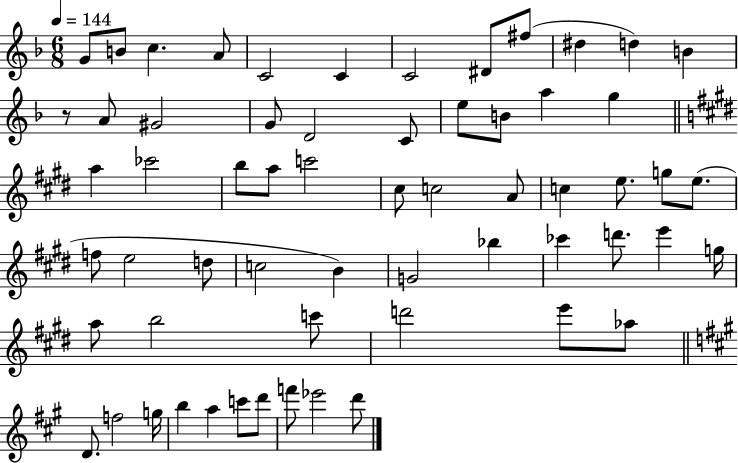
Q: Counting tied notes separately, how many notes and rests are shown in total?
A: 61